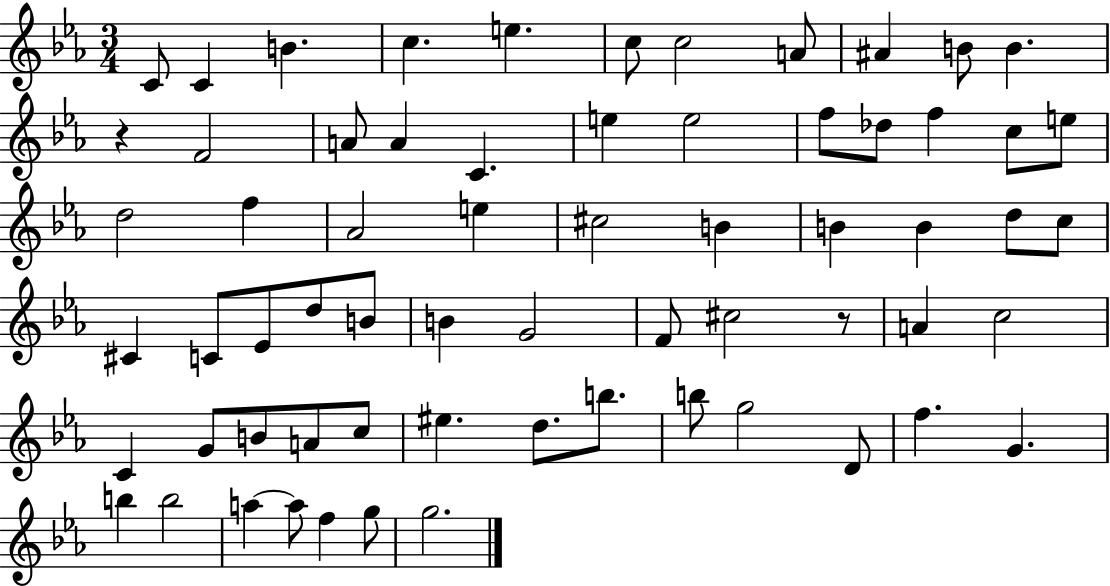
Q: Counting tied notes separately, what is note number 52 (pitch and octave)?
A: B5